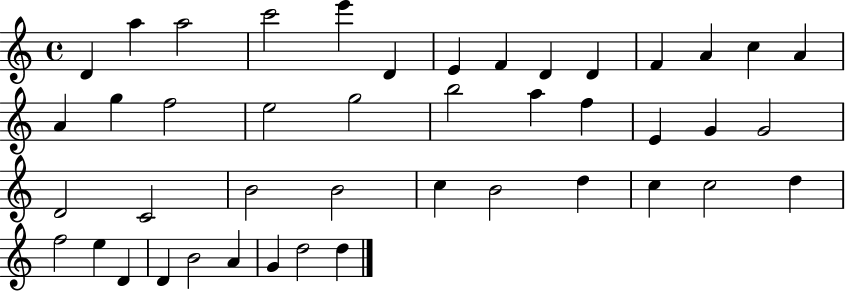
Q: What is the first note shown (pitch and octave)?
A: D4